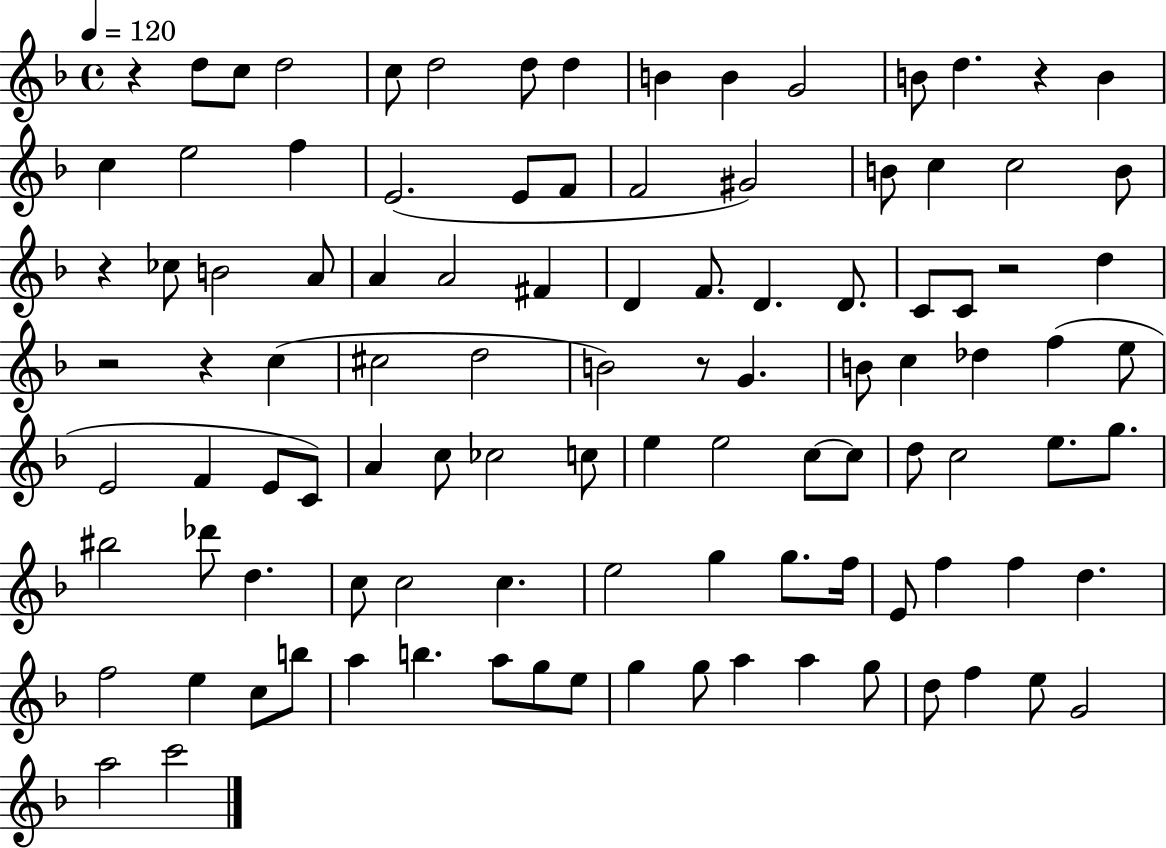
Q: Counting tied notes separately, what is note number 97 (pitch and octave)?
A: A5